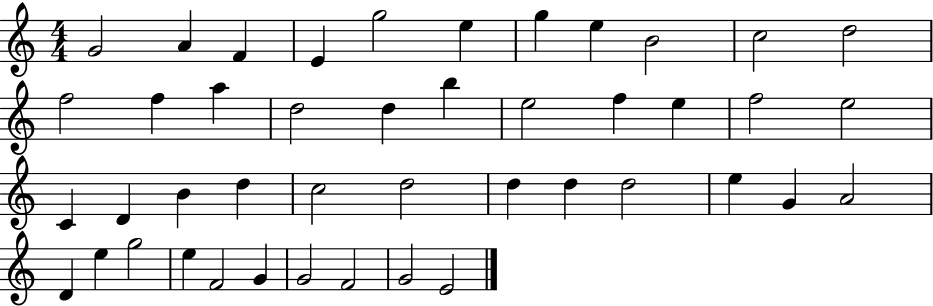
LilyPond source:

{
  \clef treble
  \numericTimeSignature
  \time 4/4
  \key c \major
  g'2 a'4 f'4 | e'4 g''2 e''4 | g''4 e''4 b'2 | c''2 d''2 | \break f''2 f''4 a''4 | d''2 d''4 b''4 | e''2 f''4 e''4 | f''2 e''2 | \break c'4 d'4 b'4 d''4 | c''2 d''2 | d''4 d''4 d''2 | e''4 g'4 a'2 | \break d'4 e''4 g''2 | e''4 f'2 g'4 | g'2 f'2 | g'2 e'2 | \break \bar "|."
}